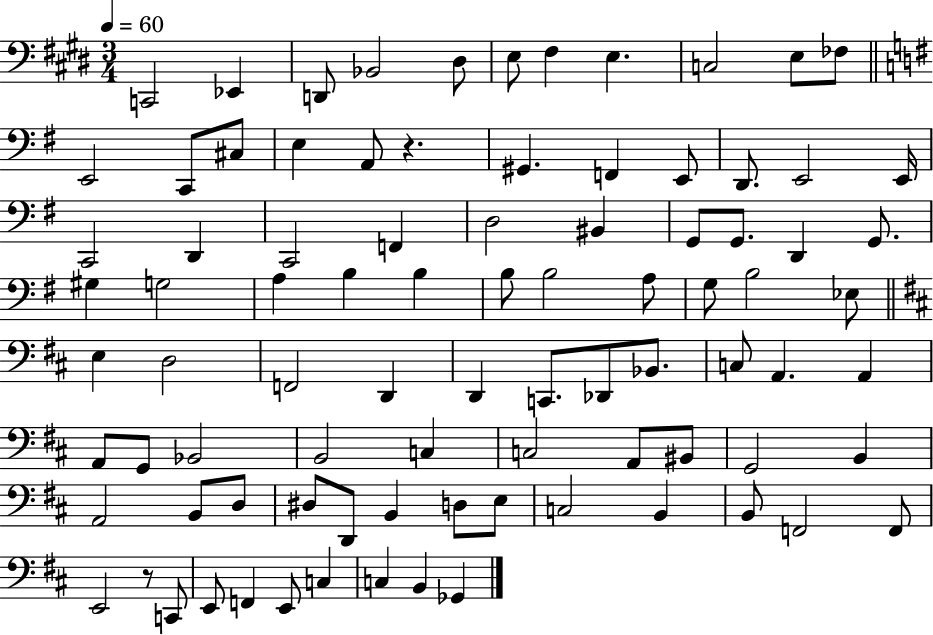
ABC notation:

X:1
T:
M:3/4
L:1/8
Q:1/4=60
K:E clef=bass
=C,,4 _E,,2 | =D,, _B,,4 ^D, | E, F,2 E,3 | =C,4 E, _F, ||
K:G clef=bass
E,,4 C,, ^C, | E,2 A,, z3 | ^G,,3 =F,,2 E,, | D,,3/2 E,,4 E,,/2 |
C,,4 D,,2 | C,,4 =F,,2 | D,4 ^B,,2 | G,, G,,3/2 D,,2 G,,3/2 |
^G,2 =G,4 | A,2 B,2 B,2 | B, B,4 A, | G, B,4 _E, ||
K:D clef=bass
E,2 D,4 | =F,,4 D,,2 | D,,2 =C,,3/2 _D,, _B,,3/2 | =C, A,,3 A,,2 |
A,, G,, _B,,4 | B,,4 =C,2 | =C,4 A,, ^B,, | G,,4 B,,2 |
A,,4 B,, D, | ^D, =D,, B,,2 =D, E, | =C,4 B,,2 | B,, =F,,4 =F,, |
E,,4 z =C,, | E,, =F,,2 E,, =C,2 | =C,2 B,,2 _G,,2 |]